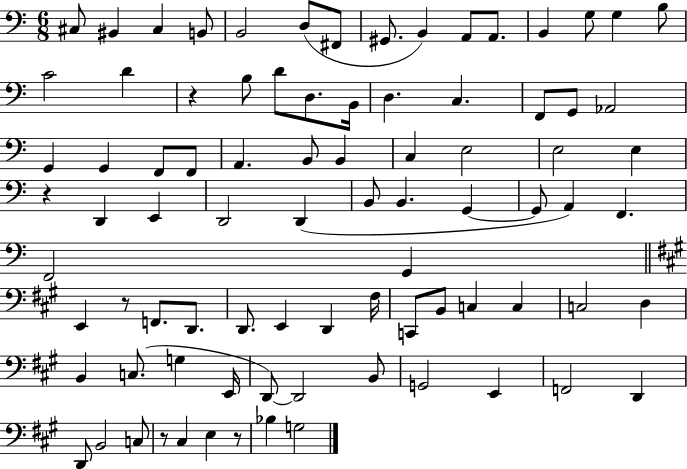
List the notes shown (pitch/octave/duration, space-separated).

C#3/e B#2/q C#3/q B2/e B2/h D3/e F#2/e G#2/e. B2/q A2/e A2/e. B2/q G3/e G3/q B3/e C4/h D4/q R/q B3/e D4/e D3/e. B2/s D3/q. C3/q. F2/e G2/e Ab2/h G2/q G2/q F2/e F2/e A2/q. B2/e B2/q C3/q E3/h E3/h E3/q R/q D2/q E2/q D2/h D2/q B2/e B2/q. G2/q G2/e A2/q F2/q. F2/h G2/q E2/q R/e F2/e. D2/e. D2/e. E2/q D2/q F#3/s C2/e B2/e C3/q C3/q C3/h D3/q B2/q C3/e. G3/q E2/s D2/e D2/h B2/e G2/h E2/q F2/h D2/q D2/e B2/h C3/e R/e C#3/q E3/q R/e Bb3/q G3/h